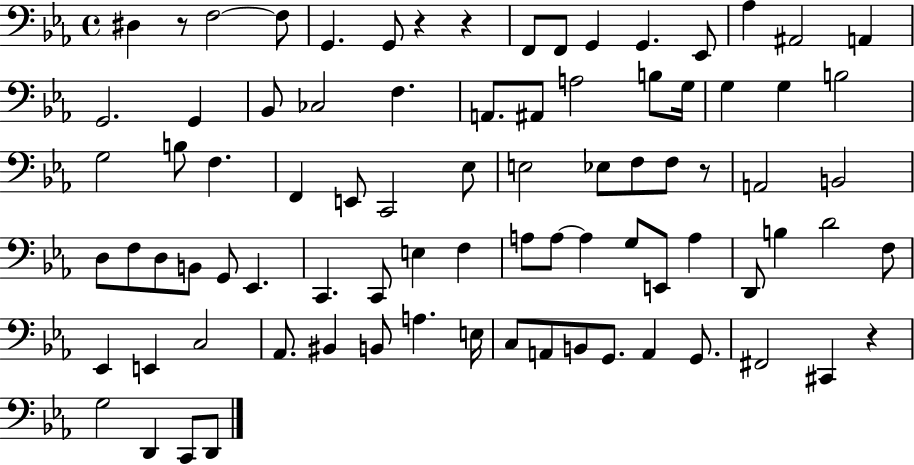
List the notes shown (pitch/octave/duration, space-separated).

D#3/q R/e F3/h F3/e G2/q. G2/e R/q R/q F2/e F2/e G2/q G2/q. Eb2/e Ab3/q A#2/h A2/q G2/h. G2/q Bb2/e Cb3/h F3/q. A2/e. A#2/e A3/h B3/e G3/s G3/q G3/q B3/h G3/h B3/e F3/q. F2/q E2/e C2/h Eb3/e E3/h Eb3/e F3/e F3/e R/e A2/h B2/h D3/e F3/e D3/e B2/e G2/e Eb2/q. C2/q. C2/e E3/q F3/q A3/e A3/e A3/q G3/e E2/e A3/q D2/e B3/q D4/h F3/e Eb2/q E2/q C3/h Ab2/e. B#2/q B2/e A3/q. E3/s C3/e A2/e B2/e G2/e. A2/q G2/e. F#2/h C#2/q R/q G3/h D2/q C2/e D2/e